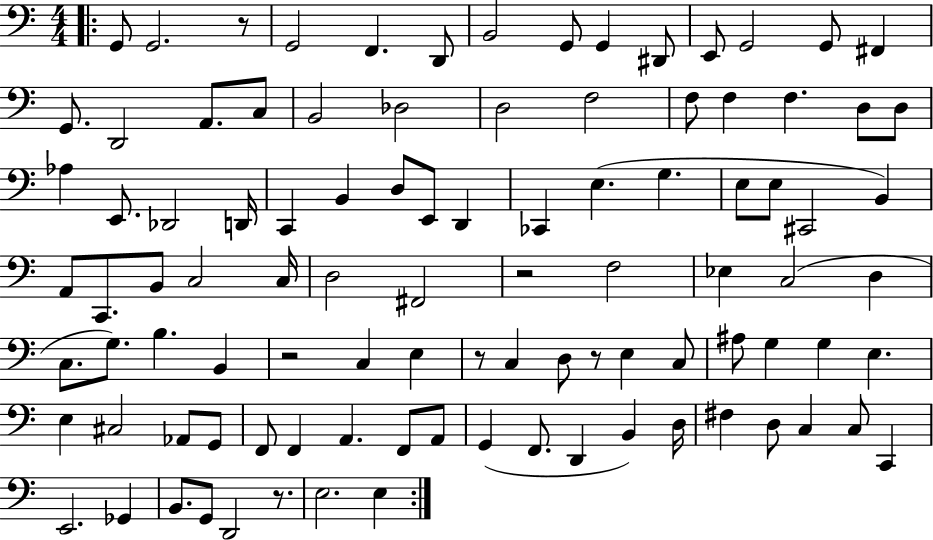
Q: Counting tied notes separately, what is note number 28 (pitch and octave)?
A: E2